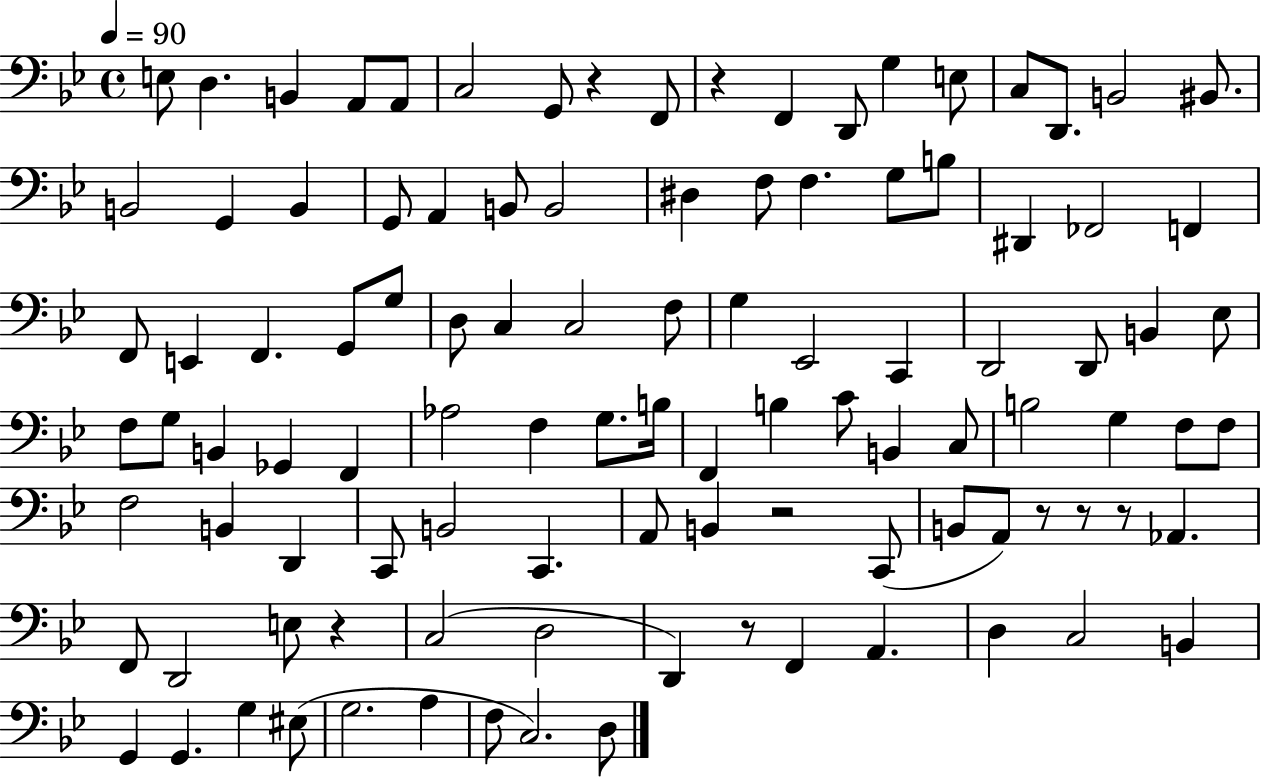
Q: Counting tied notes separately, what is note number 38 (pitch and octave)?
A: C3